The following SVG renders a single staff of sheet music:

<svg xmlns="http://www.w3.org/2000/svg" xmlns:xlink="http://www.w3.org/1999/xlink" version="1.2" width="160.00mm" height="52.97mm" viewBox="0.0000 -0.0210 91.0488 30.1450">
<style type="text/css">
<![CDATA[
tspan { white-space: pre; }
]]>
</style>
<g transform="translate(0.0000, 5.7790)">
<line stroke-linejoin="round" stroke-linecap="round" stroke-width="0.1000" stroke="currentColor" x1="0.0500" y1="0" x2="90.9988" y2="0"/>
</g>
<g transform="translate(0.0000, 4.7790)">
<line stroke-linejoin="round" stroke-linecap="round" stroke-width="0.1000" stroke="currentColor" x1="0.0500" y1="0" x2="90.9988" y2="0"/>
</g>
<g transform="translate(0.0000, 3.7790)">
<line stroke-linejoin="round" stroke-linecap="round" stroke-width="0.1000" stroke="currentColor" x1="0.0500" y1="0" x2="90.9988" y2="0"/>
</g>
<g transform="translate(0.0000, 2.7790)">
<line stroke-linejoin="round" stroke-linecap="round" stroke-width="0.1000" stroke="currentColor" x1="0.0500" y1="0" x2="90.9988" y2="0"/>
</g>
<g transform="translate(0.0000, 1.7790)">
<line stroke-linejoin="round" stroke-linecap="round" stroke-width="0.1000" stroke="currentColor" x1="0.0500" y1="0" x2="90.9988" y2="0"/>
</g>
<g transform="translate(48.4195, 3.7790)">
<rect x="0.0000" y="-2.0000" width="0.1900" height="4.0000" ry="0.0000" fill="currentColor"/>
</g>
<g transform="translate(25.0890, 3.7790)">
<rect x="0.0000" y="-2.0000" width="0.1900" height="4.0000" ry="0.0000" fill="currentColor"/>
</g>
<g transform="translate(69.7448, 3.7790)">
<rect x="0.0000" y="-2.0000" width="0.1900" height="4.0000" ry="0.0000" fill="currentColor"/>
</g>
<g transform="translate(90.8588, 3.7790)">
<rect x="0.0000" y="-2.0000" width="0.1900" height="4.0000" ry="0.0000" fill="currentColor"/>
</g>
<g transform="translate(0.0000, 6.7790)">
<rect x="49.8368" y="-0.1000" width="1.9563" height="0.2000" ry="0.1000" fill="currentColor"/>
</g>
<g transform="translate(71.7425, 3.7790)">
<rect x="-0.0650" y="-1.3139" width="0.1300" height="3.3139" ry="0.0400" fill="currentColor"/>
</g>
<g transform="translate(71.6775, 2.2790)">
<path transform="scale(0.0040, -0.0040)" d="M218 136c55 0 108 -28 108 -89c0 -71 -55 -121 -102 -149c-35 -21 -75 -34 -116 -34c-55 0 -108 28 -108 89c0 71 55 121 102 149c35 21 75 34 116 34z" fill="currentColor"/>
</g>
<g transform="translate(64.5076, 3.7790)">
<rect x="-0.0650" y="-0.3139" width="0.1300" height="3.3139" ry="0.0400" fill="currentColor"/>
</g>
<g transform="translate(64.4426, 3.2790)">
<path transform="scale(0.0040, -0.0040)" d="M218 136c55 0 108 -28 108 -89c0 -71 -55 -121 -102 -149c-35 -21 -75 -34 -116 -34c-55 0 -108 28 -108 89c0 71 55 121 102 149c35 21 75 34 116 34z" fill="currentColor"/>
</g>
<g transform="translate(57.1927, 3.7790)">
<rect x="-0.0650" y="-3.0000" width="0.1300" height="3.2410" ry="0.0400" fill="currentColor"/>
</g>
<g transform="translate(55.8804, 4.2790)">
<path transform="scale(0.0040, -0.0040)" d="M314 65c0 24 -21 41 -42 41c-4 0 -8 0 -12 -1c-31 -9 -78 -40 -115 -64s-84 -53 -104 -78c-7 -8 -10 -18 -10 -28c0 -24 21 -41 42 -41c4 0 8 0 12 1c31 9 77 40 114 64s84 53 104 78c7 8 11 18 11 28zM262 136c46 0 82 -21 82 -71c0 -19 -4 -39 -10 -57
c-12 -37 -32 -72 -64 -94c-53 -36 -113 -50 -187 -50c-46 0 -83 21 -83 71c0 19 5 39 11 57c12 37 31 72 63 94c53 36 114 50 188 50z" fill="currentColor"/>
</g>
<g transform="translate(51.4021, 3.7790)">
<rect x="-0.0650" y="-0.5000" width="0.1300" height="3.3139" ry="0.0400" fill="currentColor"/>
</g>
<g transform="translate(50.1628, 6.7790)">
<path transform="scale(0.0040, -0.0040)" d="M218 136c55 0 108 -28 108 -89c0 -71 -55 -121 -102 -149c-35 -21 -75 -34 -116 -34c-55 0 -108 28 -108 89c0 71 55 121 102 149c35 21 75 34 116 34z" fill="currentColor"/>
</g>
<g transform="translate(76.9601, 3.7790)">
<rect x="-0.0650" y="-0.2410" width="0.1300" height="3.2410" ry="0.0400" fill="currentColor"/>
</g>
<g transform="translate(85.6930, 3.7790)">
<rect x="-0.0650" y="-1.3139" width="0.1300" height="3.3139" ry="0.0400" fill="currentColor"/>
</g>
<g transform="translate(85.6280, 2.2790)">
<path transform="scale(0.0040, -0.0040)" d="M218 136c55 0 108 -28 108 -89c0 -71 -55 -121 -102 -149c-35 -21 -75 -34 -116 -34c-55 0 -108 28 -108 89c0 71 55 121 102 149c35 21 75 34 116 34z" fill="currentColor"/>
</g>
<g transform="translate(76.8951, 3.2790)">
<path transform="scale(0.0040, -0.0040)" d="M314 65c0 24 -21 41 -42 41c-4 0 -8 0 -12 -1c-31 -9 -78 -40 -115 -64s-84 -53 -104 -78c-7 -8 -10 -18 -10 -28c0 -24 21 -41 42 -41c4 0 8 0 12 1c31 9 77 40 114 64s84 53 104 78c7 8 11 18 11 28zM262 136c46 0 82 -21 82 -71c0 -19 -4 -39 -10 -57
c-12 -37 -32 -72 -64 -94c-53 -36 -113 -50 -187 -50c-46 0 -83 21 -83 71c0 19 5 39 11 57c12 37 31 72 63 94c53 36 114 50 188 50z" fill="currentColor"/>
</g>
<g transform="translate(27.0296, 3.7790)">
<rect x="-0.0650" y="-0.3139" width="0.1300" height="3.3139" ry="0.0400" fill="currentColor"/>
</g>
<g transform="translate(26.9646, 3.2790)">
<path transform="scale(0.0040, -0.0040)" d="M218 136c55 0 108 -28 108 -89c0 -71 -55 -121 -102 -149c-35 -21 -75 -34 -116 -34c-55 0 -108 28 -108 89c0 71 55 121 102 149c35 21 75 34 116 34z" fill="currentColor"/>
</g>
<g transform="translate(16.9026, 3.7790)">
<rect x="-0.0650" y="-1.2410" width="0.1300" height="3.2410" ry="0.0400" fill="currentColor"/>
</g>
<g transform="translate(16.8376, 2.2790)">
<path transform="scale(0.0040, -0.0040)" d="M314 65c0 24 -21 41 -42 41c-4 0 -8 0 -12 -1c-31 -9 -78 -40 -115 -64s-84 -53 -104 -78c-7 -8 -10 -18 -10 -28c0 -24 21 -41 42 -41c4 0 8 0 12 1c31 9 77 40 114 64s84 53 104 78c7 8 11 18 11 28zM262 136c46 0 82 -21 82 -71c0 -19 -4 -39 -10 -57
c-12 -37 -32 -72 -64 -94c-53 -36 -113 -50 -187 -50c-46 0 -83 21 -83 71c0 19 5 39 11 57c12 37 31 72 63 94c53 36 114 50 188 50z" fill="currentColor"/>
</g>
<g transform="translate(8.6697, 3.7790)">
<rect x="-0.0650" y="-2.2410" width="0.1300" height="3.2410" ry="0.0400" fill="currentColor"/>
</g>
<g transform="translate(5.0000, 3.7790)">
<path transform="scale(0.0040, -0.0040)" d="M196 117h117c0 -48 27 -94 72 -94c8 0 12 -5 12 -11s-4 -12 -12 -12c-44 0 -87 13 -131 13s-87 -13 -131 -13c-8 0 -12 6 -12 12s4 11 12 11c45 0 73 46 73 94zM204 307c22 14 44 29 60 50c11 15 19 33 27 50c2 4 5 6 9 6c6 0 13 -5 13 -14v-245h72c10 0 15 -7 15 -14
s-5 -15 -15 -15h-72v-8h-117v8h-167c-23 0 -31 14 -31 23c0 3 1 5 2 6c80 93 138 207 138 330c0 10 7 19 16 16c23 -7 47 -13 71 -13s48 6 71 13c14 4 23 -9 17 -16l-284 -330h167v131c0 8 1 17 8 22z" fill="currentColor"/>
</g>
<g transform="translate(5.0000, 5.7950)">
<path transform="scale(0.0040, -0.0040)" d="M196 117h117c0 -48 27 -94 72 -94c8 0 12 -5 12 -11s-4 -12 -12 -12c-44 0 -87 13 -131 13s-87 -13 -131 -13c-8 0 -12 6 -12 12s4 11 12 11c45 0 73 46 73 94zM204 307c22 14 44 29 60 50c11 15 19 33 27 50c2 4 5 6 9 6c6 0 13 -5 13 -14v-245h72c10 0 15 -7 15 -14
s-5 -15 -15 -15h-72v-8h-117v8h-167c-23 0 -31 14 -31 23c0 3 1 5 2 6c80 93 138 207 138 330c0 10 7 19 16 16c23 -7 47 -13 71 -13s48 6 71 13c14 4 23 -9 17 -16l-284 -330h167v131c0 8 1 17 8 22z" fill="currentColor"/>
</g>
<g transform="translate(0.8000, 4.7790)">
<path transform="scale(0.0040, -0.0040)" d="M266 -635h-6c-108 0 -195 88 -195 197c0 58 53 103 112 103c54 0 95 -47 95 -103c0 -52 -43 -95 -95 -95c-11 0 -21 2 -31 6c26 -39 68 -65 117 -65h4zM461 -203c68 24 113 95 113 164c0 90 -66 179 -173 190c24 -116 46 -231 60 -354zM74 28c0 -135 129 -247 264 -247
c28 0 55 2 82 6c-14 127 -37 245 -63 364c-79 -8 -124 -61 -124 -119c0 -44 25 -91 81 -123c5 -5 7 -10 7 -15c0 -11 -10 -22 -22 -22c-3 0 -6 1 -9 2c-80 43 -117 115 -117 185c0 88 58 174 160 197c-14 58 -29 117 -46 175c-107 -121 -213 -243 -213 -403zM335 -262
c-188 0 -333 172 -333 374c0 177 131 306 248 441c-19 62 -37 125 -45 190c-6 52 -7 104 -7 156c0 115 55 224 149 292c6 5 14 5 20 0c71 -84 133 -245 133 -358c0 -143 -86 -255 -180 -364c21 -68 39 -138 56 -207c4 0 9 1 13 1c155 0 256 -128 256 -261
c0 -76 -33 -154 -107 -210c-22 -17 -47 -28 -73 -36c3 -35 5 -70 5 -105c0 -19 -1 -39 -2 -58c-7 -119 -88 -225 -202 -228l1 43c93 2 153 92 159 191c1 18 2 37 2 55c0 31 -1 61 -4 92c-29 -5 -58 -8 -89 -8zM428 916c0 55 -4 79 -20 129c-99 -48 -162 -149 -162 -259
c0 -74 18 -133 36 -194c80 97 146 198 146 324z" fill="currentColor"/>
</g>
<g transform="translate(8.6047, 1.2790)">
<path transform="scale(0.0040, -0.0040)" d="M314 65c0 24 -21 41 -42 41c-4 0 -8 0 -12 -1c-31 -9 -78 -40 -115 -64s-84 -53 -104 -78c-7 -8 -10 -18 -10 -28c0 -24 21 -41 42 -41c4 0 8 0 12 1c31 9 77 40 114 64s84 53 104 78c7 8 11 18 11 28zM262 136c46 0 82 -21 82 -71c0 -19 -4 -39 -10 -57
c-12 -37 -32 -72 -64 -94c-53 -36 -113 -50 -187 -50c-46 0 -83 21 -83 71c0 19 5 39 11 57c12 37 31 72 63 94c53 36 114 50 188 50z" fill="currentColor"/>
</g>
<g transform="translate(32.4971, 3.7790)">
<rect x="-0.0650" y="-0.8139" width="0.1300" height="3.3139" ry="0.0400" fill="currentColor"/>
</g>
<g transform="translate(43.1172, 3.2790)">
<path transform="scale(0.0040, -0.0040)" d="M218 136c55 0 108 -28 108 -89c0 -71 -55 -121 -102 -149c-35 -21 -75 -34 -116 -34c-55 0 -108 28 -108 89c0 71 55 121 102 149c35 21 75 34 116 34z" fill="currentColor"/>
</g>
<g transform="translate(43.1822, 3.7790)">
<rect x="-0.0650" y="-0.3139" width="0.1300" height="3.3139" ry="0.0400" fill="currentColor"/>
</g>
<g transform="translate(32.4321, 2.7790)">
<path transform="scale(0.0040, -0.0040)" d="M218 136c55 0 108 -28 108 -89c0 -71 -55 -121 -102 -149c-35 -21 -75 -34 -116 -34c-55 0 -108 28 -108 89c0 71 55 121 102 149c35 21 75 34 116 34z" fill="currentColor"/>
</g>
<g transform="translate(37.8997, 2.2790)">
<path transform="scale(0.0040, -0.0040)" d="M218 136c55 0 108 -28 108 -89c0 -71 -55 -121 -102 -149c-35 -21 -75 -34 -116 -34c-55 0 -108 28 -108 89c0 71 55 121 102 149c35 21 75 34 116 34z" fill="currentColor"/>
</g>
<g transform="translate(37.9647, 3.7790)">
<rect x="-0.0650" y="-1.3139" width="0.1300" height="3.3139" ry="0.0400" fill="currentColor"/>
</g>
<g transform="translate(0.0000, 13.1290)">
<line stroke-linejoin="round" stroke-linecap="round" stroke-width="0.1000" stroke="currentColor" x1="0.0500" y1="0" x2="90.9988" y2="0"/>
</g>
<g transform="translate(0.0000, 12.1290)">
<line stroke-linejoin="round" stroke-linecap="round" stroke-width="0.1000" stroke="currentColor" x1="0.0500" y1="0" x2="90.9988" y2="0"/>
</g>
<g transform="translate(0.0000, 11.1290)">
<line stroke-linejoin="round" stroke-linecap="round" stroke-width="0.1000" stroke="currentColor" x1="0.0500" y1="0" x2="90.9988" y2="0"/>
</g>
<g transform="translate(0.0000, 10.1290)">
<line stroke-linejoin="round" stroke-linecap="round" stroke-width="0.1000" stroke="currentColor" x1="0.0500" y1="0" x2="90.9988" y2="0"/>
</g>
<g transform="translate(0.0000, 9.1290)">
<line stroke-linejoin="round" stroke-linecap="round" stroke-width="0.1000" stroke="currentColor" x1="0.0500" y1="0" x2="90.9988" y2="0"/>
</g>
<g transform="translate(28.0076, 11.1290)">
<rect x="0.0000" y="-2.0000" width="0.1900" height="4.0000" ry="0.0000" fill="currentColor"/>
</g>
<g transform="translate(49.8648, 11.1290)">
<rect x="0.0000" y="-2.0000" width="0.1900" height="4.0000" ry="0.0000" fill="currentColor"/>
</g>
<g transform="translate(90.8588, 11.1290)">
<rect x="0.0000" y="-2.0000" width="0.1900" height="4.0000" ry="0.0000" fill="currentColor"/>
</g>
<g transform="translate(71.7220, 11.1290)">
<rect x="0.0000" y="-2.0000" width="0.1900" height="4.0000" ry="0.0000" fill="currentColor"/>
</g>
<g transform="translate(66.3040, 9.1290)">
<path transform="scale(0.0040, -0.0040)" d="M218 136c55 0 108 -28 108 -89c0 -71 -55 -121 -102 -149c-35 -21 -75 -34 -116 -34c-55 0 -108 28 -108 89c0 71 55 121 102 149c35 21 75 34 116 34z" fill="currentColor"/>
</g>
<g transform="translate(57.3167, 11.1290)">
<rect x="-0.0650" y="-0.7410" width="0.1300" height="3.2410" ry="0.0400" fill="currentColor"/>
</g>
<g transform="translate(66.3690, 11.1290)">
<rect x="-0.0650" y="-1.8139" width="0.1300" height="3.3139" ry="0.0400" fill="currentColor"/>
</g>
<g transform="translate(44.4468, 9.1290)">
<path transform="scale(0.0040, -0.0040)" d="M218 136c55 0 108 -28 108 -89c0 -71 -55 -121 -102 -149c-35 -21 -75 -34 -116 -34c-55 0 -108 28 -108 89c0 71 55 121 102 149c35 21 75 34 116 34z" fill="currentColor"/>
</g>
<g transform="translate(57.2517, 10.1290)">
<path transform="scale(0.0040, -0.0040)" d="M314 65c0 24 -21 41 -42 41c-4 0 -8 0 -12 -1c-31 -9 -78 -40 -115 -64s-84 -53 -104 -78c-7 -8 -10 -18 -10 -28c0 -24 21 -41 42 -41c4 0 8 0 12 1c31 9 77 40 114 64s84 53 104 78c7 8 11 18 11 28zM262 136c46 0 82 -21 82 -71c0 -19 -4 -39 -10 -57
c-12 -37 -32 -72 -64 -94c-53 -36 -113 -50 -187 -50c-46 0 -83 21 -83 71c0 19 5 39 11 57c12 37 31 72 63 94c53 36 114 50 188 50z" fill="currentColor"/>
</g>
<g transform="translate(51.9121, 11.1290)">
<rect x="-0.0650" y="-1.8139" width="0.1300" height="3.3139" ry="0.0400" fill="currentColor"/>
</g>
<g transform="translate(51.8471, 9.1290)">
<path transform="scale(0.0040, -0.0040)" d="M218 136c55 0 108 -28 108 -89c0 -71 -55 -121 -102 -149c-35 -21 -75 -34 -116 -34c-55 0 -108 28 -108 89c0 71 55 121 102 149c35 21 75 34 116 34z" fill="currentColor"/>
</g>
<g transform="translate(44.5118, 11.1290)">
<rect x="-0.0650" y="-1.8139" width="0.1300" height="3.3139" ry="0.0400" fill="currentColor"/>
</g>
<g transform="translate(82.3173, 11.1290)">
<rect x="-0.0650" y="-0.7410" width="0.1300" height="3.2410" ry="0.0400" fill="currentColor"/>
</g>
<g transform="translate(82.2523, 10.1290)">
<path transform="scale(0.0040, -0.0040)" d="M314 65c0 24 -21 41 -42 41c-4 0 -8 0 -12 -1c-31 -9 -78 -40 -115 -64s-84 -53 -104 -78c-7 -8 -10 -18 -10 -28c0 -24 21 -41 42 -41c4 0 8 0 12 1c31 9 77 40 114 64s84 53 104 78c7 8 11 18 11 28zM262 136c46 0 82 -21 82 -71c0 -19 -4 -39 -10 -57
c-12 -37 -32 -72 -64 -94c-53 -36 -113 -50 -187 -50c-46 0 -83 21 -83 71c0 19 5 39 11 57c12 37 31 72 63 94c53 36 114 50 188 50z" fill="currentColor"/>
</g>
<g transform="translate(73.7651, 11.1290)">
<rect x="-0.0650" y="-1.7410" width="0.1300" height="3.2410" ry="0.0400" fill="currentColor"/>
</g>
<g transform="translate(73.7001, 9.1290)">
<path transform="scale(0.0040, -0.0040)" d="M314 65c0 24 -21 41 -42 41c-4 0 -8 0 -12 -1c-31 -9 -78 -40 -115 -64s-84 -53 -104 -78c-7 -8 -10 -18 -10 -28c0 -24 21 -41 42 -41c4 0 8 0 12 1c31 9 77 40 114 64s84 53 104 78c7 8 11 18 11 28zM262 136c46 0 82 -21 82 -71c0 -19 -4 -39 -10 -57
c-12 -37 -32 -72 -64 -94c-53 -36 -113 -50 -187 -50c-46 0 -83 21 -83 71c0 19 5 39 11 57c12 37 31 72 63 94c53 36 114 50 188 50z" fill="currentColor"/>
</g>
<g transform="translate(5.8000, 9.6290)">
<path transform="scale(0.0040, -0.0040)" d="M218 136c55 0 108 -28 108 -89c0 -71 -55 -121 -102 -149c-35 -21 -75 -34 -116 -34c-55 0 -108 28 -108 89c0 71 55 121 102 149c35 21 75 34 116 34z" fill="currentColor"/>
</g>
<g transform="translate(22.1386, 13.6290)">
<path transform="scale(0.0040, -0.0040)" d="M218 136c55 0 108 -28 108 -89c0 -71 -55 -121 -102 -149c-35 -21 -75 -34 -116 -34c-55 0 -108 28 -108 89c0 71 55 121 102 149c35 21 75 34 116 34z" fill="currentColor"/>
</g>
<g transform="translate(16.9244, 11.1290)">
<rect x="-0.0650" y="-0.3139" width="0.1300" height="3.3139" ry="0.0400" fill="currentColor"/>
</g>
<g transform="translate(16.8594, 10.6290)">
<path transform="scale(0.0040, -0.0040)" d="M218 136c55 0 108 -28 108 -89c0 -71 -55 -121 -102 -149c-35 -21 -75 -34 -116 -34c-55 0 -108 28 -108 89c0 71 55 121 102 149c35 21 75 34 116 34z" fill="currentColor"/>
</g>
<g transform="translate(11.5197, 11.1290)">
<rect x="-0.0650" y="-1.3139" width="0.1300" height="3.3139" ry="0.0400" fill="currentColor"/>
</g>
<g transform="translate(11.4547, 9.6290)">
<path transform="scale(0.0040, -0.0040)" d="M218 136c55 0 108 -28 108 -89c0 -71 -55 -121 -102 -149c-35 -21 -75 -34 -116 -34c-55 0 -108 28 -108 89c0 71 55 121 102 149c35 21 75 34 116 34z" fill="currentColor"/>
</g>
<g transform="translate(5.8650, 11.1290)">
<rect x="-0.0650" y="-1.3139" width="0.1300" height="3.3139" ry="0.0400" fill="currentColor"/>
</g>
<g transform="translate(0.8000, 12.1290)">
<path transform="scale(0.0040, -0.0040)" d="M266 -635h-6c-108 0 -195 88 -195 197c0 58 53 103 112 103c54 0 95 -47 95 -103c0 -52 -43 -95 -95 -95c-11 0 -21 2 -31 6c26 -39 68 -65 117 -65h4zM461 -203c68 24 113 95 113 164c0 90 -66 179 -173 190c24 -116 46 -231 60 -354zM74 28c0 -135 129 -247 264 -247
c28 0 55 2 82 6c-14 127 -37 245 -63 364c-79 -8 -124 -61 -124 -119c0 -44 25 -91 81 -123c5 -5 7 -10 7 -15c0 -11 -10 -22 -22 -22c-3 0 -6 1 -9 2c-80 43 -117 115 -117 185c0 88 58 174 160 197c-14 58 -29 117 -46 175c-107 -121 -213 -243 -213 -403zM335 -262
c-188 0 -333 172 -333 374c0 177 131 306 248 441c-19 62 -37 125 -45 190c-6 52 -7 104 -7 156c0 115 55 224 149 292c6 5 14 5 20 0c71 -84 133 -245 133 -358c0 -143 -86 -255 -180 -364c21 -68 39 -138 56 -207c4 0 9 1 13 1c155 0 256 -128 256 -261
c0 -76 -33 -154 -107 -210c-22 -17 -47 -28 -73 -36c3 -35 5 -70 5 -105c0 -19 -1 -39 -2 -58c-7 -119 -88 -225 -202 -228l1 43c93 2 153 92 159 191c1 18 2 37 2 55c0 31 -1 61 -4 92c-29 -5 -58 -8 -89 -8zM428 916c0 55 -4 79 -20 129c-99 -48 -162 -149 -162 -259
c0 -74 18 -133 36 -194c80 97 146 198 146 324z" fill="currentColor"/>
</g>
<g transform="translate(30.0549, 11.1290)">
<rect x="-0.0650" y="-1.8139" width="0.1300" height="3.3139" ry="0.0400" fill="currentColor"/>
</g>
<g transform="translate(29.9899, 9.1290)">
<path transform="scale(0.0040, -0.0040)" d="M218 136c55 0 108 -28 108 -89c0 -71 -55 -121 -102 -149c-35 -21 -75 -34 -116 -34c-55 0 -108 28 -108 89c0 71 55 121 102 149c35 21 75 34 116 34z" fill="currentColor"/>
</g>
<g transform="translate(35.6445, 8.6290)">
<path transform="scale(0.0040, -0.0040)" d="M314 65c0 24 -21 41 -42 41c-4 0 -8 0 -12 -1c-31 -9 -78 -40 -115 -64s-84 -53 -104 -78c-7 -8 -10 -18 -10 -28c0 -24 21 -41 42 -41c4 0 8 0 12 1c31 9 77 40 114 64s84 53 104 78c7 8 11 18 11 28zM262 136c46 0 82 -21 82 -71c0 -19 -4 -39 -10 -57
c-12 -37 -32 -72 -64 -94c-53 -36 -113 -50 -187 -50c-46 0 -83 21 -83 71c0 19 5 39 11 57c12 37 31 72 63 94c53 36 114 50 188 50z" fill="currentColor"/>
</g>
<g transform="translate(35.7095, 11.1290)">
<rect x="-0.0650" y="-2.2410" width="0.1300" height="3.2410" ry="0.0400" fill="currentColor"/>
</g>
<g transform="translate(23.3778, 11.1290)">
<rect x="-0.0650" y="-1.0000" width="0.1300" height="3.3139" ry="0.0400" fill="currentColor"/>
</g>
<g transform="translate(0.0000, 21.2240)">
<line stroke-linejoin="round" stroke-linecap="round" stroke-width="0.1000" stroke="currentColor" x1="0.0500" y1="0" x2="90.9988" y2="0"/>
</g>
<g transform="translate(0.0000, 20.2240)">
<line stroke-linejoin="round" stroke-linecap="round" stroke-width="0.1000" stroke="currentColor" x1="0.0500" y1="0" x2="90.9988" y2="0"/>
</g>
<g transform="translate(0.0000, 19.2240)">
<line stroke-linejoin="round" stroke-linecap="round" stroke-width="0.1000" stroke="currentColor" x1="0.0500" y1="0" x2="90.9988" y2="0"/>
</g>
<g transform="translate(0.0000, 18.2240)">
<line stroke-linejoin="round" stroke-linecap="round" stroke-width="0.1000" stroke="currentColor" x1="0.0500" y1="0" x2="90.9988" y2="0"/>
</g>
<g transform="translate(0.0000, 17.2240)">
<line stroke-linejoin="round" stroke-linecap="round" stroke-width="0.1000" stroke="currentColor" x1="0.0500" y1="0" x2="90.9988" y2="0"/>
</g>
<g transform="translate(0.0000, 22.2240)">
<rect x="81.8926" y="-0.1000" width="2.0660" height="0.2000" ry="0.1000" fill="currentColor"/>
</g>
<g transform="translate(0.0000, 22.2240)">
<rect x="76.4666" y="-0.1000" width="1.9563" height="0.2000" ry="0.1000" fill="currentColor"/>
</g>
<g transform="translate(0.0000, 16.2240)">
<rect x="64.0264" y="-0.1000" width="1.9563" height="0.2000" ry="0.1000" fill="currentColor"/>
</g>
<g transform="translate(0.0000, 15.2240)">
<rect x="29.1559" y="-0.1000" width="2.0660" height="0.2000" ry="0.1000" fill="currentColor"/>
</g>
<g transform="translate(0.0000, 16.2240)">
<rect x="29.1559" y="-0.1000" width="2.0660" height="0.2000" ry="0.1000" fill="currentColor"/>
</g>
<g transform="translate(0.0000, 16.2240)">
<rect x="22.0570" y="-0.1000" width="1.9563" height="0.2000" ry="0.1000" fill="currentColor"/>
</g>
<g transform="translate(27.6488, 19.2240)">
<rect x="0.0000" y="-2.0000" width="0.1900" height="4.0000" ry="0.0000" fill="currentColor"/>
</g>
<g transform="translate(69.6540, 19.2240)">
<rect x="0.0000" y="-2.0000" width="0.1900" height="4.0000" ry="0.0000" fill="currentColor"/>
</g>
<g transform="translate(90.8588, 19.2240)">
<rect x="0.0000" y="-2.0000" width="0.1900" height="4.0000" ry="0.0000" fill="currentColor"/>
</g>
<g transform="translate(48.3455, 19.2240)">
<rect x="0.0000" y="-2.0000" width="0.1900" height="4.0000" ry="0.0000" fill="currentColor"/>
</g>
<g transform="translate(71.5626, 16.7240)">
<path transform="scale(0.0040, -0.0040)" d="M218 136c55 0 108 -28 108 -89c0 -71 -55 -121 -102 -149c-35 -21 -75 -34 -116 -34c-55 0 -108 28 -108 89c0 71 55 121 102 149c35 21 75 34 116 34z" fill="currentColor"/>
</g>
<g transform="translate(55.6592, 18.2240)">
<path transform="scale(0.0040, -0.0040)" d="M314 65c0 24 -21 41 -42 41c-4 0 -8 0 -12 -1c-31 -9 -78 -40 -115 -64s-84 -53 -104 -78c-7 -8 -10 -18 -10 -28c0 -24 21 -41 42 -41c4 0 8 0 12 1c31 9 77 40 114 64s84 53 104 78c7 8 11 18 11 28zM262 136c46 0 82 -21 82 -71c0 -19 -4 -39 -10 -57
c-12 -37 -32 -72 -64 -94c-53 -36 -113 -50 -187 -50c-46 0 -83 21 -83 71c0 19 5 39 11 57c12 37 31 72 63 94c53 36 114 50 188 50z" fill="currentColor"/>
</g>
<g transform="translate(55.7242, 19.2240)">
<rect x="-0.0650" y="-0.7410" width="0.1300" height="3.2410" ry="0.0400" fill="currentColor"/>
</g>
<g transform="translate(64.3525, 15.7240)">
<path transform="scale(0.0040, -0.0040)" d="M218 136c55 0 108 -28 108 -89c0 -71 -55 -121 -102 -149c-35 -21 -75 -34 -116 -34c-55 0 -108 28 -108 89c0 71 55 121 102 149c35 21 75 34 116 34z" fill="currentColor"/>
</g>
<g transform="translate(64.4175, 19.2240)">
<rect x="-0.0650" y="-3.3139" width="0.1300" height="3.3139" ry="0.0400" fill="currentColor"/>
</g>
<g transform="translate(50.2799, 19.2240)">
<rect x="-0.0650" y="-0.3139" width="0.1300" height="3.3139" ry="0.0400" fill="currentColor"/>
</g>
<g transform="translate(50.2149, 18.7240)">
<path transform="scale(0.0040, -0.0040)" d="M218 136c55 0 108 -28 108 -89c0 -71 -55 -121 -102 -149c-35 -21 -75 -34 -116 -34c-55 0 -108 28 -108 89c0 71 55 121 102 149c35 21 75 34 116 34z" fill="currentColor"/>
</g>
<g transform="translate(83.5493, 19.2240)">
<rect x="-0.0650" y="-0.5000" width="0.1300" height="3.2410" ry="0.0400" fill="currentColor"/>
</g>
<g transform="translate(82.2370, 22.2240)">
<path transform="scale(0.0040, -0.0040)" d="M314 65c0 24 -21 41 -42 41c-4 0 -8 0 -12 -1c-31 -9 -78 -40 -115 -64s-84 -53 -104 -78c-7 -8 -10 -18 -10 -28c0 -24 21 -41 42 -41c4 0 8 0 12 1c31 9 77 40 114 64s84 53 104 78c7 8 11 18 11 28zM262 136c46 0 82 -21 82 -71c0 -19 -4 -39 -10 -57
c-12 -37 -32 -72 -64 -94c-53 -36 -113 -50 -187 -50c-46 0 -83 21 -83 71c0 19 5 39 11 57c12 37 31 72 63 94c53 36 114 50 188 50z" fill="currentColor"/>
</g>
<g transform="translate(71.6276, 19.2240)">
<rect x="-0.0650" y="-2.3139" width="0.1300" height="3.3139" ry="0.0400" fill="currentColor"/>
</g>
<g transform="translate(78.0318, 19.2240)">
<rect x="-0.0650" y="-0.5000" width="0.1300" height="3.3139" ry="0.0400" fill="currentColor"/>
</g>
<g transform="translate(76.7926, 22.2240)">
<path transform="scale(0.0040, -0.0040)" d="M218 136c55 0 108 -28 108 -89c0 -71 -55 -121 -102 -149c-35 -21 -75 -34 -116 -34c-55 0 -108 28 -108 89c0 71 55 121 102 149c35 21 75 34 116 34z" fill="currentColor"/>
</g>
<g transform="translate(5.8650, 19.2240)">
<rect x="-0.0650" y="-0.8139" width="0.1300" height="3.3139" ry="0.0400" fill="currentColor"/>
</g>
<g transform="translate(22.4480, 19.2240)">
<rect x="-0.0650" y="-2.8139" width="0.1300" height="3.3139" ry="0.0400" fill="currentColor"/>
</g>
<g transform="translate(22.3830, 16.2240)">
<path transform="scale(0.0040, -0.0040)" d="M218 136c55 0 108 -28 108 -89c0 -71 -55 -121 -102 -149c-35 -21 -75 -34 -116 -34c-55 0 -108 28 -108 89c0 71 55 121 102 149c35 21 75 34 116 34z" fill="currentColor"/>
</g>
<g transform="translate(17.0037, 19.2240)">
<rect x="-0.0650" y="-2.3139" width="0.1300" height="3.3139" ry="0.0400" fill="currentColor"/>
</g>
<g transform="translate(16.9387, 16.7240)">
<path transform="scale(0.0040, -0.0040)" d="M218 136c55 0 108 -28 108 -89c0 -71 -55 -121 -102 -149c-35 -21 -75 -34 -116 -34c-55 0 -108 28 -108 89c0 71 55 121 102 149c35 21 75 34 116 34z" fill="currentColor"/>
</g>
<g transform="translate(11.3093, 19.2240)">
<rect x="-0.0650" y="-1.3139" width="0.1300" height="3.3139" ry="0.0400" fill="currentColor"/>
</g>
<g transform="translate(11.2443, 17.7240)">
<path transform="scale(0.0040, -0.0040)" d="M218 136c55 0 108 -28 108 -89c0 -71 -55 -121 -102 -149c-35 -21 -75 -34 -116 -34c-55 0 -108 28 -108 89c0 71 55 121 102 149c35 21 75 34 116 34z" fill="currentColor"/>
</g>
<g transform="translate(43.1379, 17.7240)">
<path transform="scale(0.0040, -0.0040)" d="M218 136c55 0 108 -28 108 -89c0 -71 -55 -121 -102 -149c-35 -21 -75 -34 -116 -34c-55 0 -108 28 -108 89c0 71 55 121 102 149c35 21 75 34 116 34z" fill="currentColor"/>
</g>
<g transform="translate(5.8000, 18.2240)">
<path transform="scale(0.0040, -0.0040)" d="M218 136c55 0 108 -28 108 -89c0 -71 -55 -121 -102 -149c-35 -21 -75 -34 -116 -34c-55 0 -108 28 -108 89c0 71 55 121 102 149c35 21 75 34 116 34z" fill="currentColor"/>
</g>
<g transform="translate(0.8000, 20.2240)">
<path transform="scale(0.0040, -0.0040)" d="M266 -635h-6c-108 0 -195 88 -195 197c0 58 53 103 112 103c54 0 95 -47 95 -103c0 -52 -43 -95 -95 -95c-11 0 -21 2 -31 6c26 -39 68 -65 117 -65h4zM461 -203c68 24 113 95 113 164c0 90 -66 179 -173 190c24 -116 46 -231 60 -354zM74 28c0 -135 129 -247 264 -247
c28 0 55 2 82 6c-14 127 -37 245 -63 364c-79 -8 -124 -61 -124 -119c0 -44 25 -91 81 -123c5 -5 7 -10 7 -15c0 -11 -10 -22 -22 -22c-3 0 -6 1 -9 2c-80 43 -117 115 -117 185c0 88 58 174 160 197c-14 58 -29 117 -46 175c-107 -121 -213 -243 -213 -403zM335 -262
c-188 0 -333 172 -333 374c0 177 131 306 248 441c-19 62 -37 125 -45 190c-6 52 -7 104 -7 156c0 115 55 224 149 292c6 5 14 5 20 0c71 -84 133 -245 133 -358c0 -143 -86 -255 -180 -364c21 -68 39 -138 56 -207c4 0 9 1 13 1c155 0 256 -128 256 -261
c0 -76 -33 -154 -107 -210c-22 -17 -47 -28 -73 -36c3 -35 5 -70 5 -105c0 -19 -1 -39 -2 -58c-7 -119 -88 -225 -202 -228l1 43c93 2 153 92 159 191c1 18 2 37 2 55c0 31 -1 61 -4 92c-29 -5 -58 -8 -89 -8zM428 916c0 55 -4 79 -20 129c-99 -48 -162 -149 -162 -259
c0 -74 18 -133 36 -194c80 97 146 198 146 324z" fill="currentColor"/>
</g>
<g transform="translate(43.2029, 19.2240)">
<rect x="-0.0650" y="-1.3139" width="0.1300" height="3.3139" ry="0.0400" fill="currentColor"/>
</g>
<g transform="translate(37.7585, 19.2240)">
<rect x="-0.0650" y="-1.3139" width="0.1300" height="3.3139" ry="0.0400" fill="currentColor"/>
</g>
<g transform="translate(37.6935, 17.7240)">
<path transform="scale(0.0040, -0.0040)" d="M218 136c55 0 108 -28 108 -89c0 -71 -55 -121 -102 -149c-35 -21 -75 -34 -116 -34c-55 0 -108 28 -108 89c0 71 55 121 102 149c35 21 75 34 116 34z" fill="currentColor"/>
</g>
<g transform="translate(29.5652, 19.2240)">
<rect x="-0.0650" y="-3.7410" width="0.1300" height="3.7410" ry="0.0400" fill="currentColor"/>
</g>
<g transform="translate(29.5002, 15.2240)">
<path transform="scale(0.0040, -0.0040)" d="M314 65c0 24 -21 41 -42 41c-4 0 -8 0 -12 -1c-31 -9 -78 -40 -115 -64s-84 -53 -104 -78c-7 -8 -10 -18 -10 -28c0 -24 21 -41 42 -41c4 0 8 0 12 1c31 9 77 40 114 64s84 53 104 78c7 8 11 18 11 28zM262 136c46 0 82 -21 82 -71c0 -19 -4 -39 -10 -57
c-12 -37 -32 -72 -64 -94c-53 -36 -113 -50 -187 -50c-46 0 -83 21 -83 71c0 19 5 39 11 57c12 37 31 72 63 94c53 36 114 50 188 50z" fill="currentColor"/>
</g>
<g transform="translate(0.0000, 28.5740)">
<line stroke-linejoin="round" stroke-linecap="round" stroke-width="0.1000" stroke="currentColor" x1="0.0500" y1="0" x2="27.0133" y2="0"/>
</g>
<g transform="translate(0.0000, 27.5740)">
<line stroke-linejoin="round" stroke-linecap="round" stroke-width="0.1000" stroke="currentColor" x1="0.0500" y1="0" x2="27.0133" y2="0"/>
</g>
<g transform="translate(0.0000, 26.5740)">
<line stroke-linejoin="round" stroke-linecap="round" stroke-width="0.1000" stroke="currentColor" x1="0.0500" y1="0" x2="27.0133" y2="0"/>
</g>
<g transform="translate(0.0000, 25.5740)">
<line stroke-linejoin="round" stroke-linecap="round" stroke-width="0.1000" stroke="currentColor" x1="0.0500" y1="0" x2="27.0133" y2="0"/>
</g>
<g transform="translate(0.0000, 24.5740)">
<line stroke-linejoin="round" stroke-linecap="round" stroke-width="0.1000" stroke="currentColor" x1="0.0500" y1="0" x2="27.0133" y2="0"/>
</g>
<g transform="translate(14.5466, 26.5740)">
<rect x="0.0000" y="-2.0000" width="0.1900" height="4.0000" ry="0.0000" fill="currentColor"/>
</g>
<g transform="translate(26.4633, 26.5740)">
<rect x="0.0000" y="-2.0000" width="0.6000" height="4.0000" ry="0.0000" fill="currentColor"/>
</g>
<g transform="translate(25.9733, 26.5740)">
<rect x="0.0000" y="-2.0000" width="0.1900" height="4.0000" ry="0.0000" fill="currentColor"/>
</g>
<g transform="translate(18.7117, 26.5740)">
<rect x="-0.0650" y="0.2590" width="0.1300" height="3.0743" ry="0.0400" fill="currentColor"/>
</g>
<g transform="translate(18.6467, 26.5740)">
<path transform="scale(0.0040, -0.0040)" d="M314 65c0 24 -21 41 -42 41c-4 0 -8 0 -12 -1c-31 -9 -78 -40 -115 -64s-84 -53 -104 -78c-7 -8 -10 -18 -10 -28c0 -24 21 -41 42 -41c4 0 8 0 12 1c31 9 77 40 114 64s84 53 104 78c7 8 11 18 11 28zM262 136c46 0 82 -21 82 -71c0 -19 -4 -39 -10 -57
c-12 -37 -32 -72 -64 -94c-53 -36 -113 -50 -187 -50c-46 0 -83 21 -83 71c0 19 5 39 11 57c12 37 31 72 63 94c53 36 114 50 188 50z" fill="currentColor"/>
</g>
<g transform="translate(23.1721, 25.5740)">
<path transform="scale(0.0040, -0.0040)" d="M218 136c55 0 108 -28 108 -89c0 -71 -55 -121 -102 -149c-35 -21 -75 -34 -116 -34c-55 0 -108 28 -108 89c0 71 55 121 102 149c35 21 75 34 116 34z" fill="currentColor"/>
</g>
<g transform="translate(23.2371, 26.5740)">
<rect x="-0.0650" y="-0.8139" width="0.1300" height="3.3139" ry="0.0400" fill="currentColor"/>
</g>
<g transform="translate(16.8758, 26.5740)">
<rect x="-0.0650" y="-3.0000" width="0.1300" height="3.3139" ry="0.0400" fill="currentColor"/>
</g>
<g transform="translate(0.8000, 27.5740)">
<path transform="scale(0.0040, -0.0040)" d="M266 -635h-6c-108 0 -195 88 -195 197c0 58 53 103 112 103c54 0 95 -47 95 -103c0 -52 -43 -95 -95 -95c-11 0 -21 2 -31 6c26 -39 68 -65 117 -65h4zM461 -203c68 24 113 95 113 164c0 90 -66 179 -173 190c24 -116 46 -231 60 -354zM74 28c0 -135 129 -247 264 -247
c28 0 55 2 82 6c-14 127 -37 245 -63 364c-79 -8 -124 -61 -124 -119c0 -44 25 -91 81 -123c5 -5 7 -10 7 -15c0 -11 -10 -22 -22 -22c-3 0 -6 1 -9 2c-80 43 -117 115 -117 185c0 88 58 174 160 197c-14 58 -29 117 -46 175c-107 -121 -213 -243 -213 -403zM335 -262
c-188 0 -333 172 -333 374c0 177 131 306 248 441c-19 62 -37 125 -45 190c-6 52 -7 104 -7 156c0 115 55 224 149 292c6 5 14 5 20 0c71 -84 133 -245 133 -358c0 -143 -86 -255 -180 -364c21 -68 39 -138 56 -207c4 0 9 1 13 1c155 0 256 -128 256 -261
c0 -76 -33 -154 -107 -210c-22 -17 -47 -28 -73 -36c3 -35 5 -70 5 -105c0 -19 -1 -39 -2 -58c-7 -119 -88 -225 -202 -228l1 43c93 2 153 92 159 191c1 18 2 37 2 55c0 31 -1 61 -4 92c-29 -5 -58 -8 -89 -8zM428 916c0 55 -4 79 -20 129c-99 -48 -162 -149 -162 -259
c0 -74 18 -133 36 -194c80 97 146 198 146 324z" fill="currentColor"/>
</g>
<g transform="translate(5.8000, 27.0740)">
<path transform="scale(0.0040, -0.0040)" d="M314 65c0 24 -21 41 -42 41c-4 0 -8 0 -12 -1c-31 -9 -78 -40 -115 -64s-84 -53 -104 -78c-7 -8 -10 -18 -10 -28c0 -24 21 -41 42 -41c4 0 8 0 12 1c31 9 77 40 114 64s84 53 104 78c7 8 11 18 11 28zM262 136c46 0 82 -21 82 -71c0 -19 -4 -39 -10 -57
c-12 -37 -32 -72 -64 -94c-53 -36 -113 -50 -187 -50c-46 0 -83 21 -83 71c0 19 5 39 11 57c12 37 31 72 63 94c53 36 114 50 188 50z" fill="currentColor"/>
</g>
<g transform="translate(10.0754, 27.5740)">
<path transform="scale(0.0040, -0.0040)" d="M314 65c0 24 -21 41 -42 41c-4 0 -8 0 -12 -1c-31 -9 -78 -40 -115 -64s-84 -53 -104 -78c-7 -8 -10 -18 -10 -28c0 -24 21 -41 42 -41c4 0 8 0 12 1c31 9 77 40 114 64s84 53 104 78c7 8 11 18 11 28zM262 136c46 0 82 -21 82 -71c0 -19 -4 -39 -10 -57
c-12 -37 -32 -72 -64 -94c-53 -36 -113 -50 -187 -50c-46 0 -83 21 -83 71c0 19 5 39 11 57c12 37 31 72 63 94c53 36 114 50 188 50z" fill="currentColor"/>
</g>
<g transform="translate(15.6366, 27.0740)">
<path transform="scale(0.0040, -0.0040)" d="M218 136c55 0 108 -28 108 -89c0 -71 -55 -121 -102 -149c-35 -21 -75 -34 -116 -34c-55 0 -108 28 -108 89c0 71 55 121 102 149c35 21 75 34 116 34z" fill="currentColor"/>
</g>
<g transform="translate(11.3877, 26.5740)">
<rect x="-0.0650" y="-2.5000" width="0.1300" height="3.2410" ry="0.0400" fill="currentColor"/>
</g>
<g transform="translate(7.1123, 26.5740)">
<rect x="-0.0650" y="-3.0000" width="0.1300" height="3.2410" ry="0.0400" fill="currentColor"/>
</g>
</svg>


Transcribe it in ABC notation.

X:1
T:
M:4/4
L:1/8
K:C
g4 e4 | c2 d2 e2 c2 | C2 A4 c2 | e2 c4 e2 |
e2 e2 c2 D2 | f2 g4 f2 | f2 d4 f2 | f4 d4 |
d2 e2 g2 a2 | c'4 e2 e2 | c2 d4 b2 | g2 C2 C4 |
A4 G4 | A2 B4 d2 |]